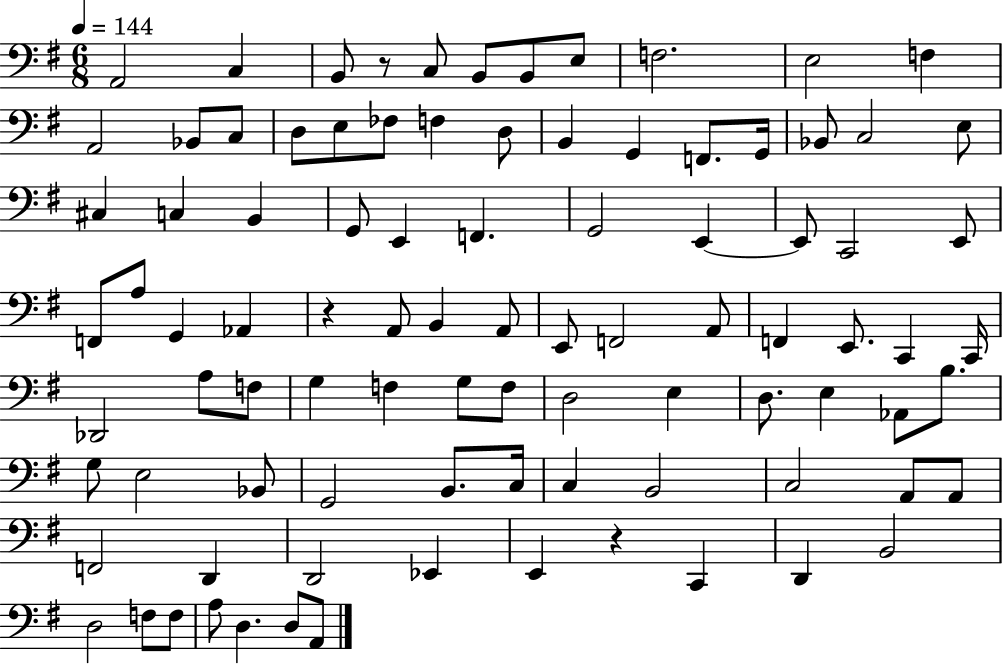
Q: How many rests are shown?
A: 3